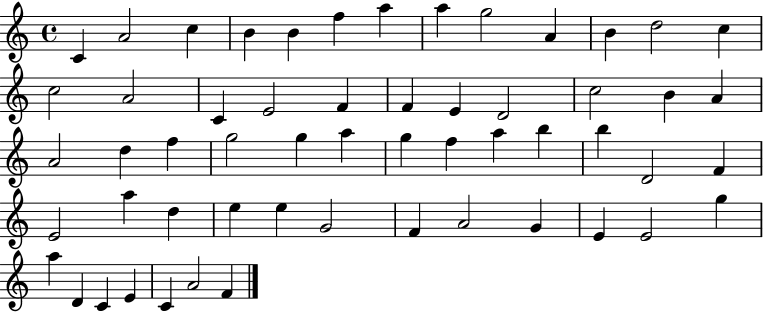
{
  \clef treble
  \time 4/4
  \defaultTimeSignature
  \key c \major
  c'4 a'2 c''4 | b'4 b'4 f''4 a''4 | a''4 g''2 a'4 | b'4 d''2 c''4 | \break c''2 a'2 | c'4 e'2 f'4 | f'4 e'4 d'2 | c''2 b'4 a'4 | \break a'2 d''4 f''4 | g''2 g''4 a''4 | g''4 f''4 a''4 b''4 | b''4 d'2 f'4 | \break e'2 a''4 d''4 | e''4 e''4 g'2 | f'4 a'2 g'4 | e'4 e'2 g''4 | \break a''4 d'4 c'4 e'4 | c'4 a'2 f'4 | \bar "|."
}